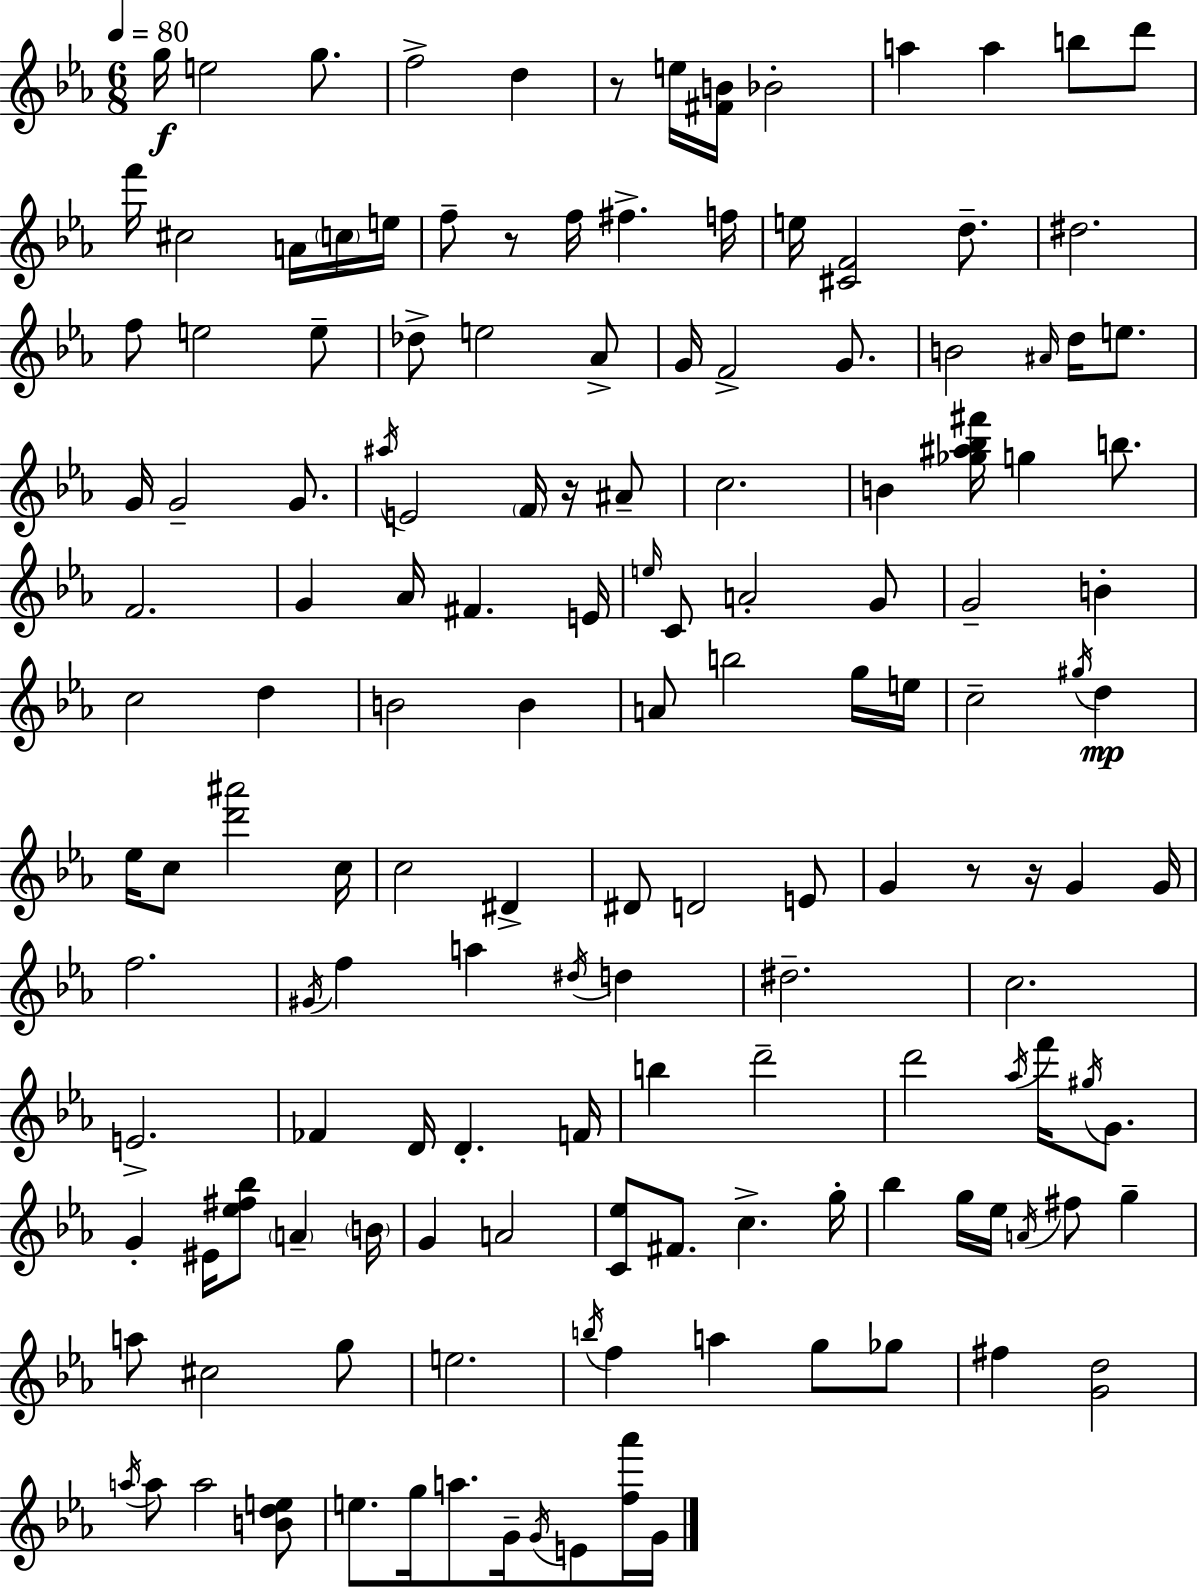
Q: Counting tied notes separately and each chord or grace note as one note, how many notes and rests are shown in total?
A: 149